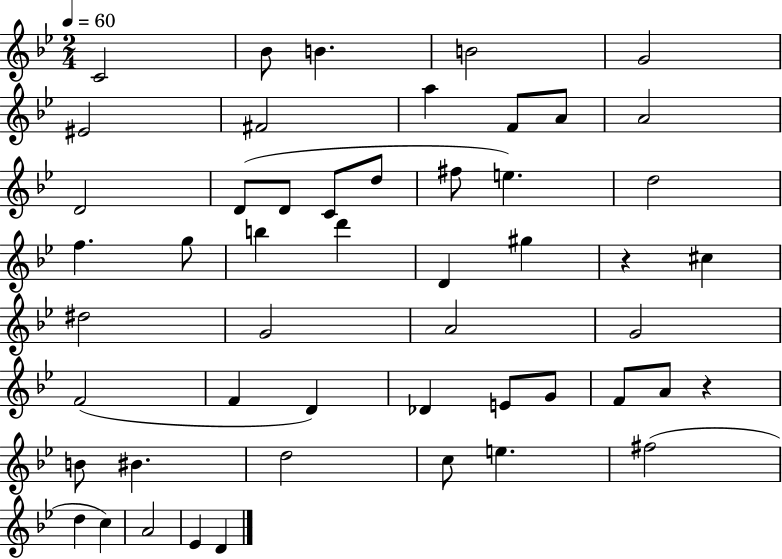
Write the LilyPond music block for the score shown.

{
  \clef treble
  \numericTimeSignature
  \time 2/4
  \key bes \major
  \tempo 4 = 60
  c'2 | bes'8 b'4. | b'2 | g'2 | \break eis'2 | fis'2 | a''4 f'8 a'8 | a'2 | \break d'2 | d'8( d'8 c'8 d''8 | fis''8 e''4.) | d''2 | \break f''4. g''8 | b''4 d'''4 | d'4 gis''4 | r4 cis''4 | \break dis''2 | g'2 | a'2 | g'2 | \break f'2( | f'4 d'4) | des'4 e'8 g'8 | f'8 a'8 r4 | \break b'8 bis'4. | d''2 | c''8 e''4. | fis''2( | \break d''4 c''4) | a'2 | ees'4 d'4 | \bar "|."
}